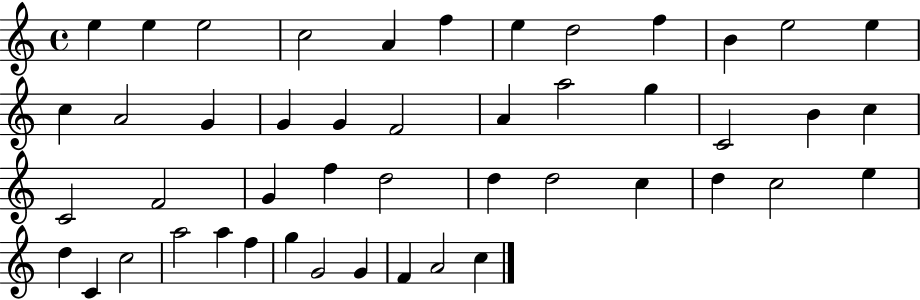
X:1
T:
M:C
L:1/8
K:C
e2 e2 e4 | c4 A2 f2 | e2 d4 f2 | B2 e4 e2 |
c2 A4 G2 | G2 G2 F4 | A2 a4 g2 | C4 B2 c2 |
C4 F4 | G2 f2 d4 | d2 d4 c2 | d2 c4 e2 |
d2 C2 c4 | a4 a2 f2 | g2 G4 G2 | F2 A4 c2 |]